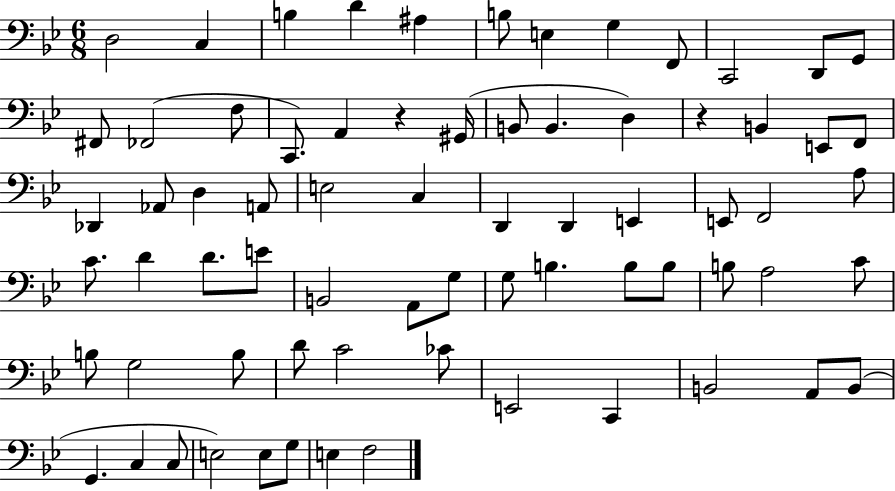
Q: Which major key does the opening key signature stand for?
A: Bb major